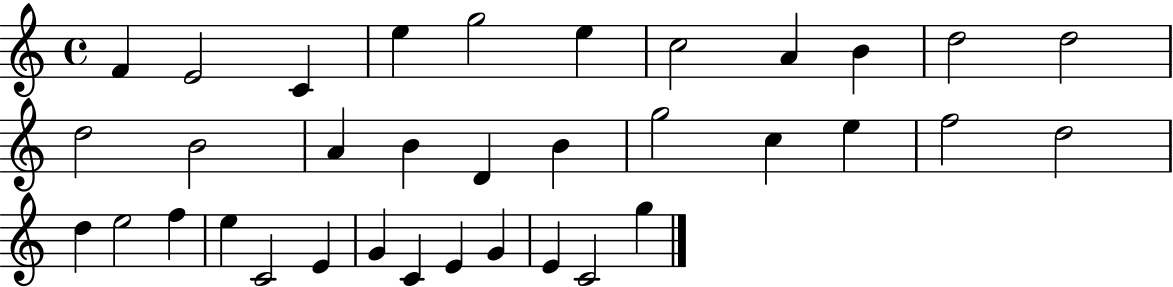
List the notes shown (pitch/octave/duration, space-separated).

F4/q E4/h C4/q E5/q G5/h E5/q C5/h A4/q B4/q D5/h D5/h D5/h B4/h A4/q B4/q D4/q B4/q G5/h C5/q E5/q F5/h D5/h D5/q E5/h F5/q E5/q C4/h E4/q G4/q C4/q E4/q G4/q E4/q C4/h G5/q